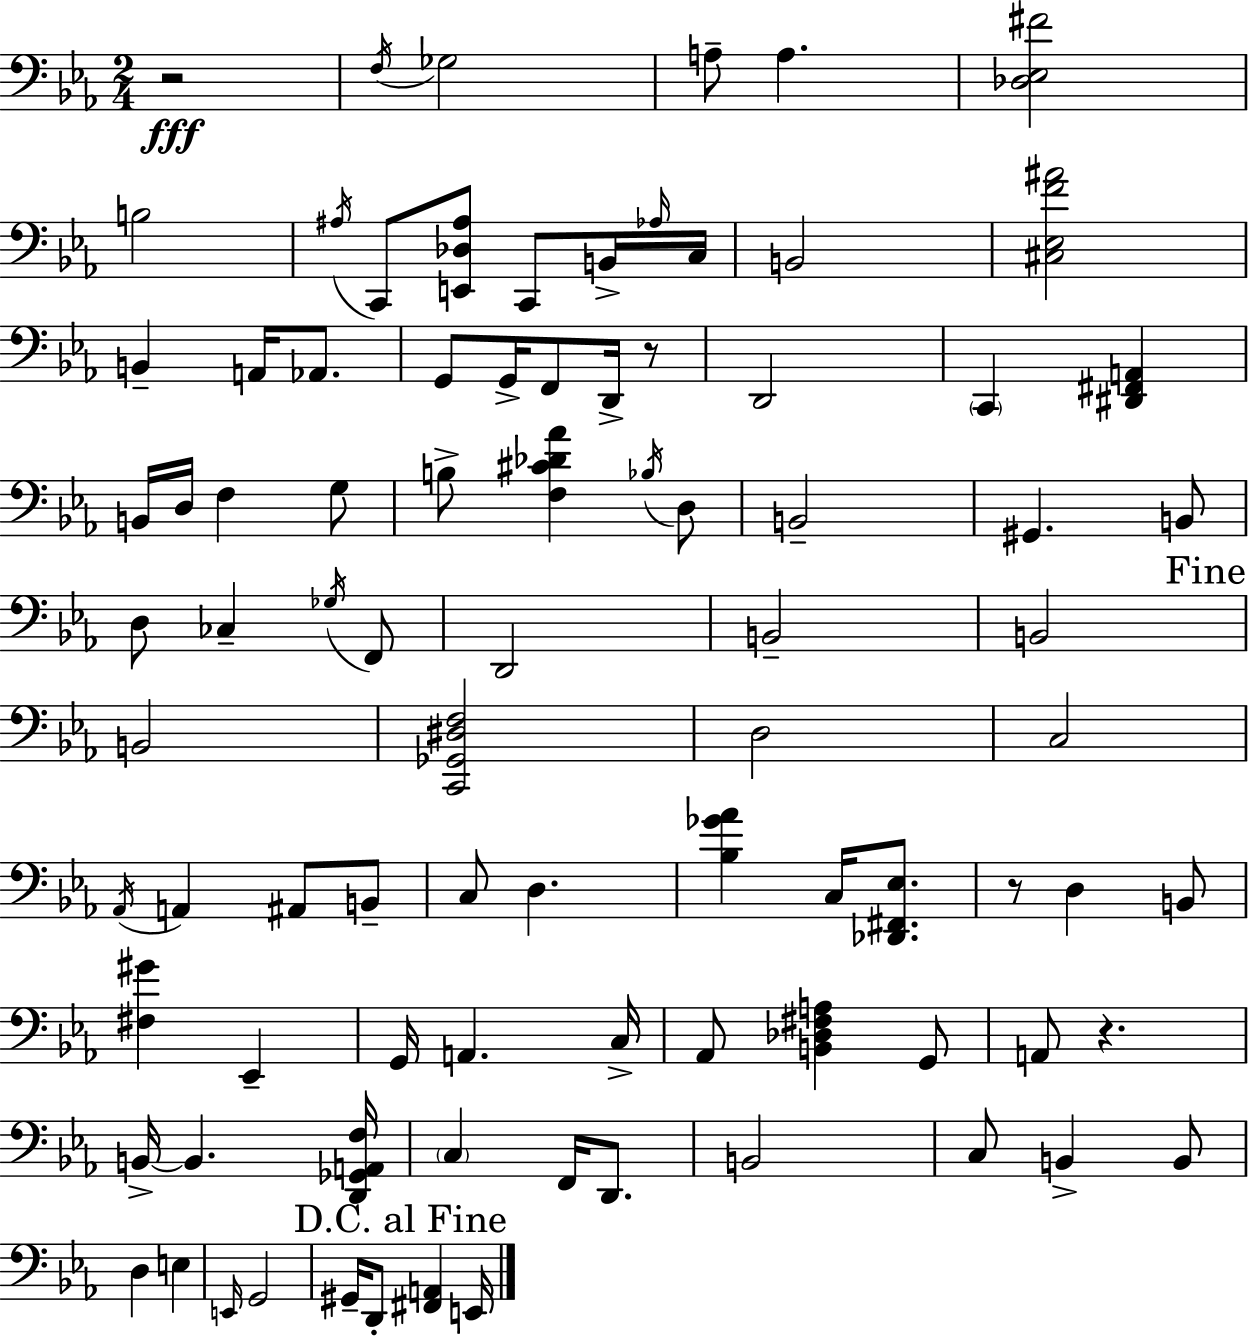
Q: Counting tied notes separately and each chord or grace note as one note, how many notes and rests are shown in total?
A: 89